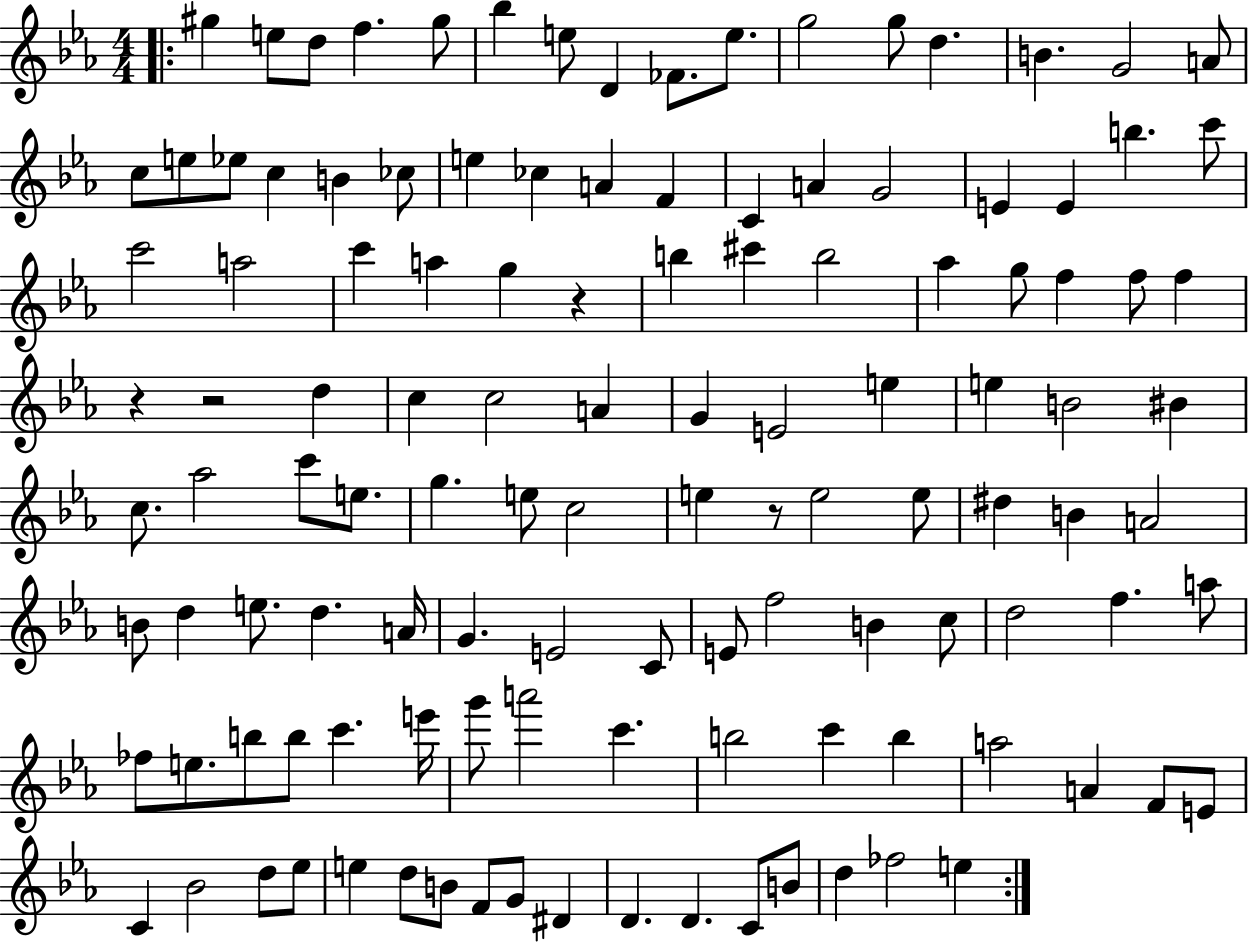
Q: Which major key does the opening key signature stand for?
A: Eb major